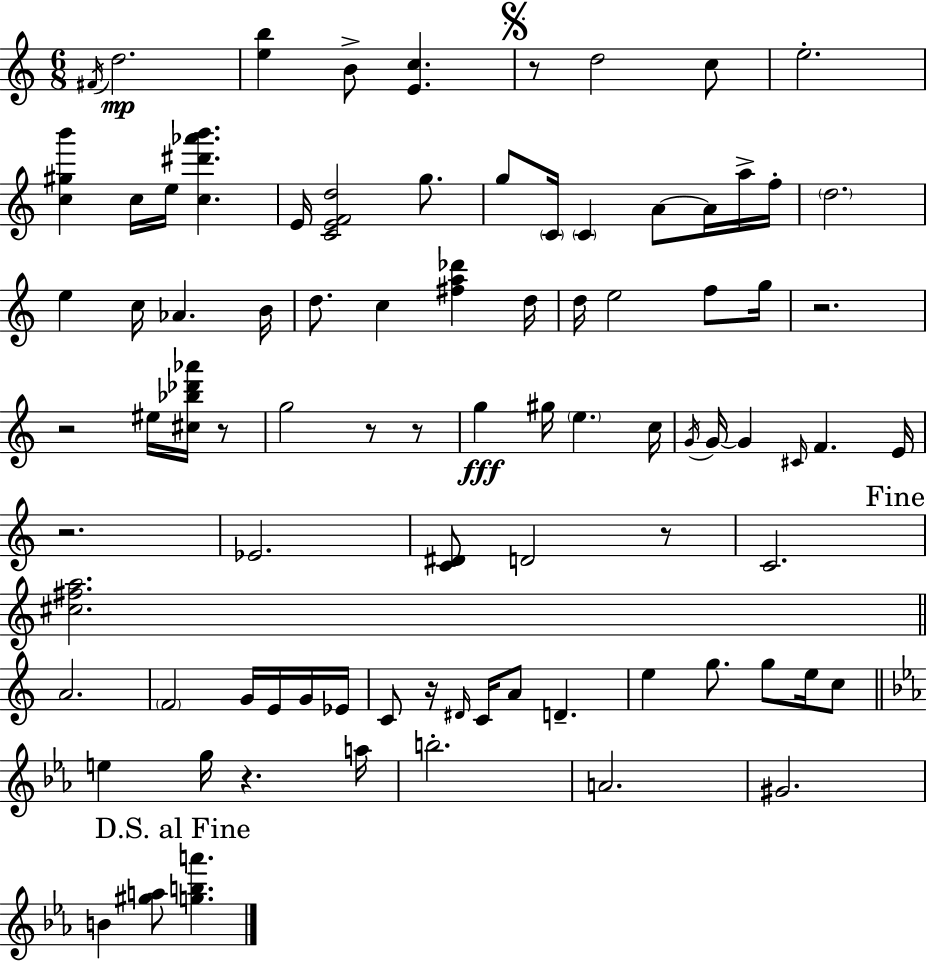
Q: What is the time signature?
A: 6/8